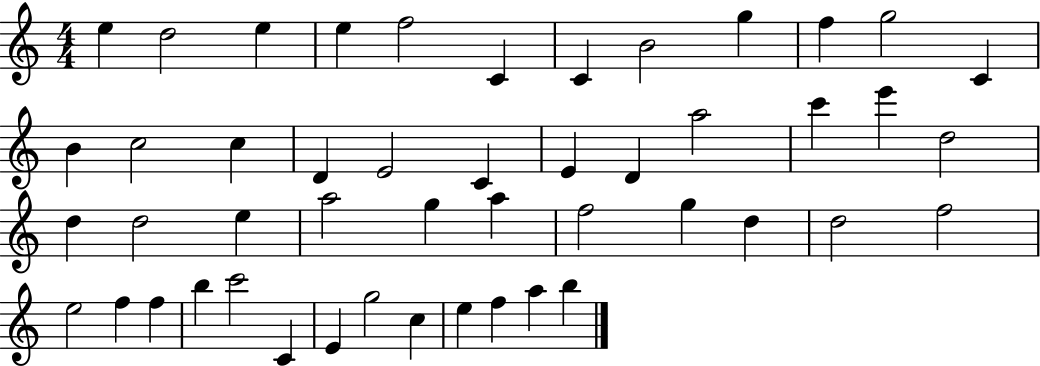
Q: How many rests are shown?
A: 0